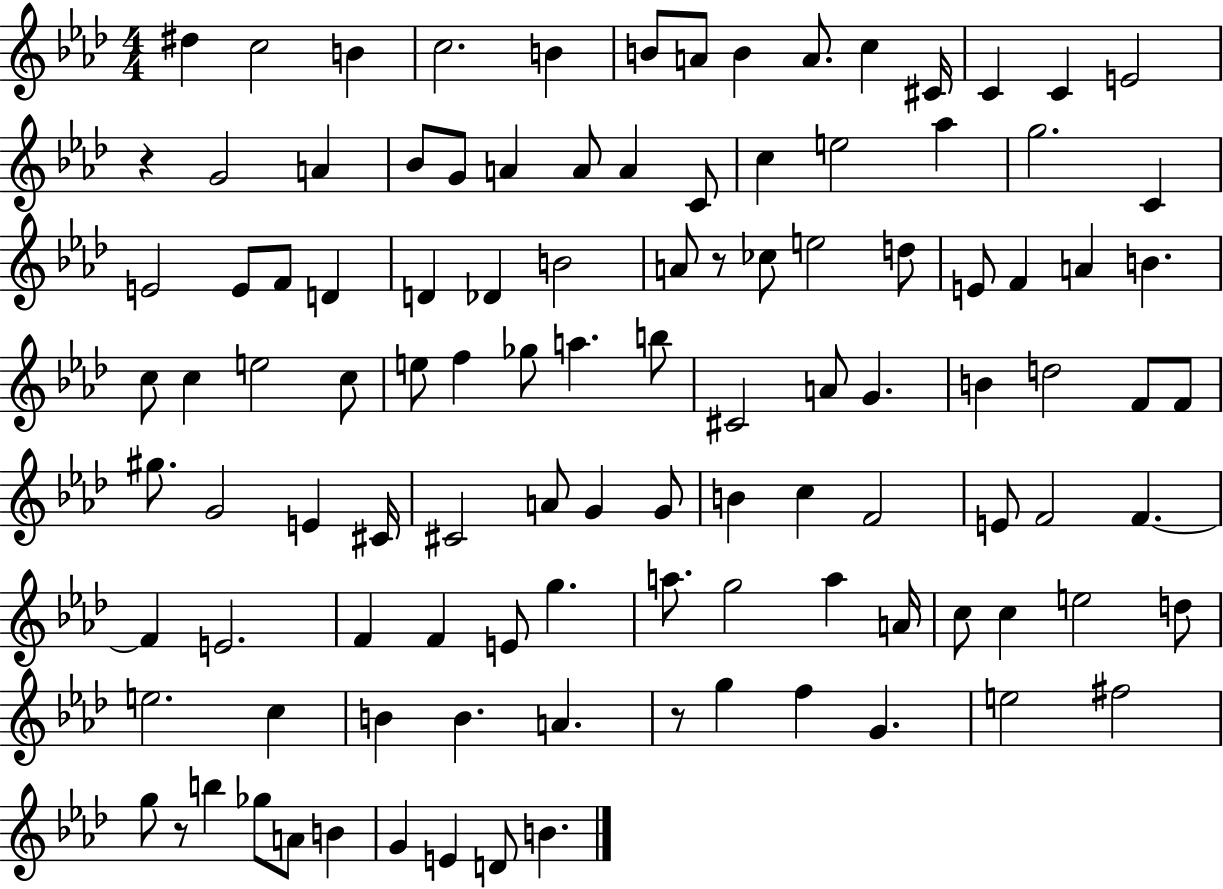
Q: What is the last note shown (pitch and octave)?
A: B4